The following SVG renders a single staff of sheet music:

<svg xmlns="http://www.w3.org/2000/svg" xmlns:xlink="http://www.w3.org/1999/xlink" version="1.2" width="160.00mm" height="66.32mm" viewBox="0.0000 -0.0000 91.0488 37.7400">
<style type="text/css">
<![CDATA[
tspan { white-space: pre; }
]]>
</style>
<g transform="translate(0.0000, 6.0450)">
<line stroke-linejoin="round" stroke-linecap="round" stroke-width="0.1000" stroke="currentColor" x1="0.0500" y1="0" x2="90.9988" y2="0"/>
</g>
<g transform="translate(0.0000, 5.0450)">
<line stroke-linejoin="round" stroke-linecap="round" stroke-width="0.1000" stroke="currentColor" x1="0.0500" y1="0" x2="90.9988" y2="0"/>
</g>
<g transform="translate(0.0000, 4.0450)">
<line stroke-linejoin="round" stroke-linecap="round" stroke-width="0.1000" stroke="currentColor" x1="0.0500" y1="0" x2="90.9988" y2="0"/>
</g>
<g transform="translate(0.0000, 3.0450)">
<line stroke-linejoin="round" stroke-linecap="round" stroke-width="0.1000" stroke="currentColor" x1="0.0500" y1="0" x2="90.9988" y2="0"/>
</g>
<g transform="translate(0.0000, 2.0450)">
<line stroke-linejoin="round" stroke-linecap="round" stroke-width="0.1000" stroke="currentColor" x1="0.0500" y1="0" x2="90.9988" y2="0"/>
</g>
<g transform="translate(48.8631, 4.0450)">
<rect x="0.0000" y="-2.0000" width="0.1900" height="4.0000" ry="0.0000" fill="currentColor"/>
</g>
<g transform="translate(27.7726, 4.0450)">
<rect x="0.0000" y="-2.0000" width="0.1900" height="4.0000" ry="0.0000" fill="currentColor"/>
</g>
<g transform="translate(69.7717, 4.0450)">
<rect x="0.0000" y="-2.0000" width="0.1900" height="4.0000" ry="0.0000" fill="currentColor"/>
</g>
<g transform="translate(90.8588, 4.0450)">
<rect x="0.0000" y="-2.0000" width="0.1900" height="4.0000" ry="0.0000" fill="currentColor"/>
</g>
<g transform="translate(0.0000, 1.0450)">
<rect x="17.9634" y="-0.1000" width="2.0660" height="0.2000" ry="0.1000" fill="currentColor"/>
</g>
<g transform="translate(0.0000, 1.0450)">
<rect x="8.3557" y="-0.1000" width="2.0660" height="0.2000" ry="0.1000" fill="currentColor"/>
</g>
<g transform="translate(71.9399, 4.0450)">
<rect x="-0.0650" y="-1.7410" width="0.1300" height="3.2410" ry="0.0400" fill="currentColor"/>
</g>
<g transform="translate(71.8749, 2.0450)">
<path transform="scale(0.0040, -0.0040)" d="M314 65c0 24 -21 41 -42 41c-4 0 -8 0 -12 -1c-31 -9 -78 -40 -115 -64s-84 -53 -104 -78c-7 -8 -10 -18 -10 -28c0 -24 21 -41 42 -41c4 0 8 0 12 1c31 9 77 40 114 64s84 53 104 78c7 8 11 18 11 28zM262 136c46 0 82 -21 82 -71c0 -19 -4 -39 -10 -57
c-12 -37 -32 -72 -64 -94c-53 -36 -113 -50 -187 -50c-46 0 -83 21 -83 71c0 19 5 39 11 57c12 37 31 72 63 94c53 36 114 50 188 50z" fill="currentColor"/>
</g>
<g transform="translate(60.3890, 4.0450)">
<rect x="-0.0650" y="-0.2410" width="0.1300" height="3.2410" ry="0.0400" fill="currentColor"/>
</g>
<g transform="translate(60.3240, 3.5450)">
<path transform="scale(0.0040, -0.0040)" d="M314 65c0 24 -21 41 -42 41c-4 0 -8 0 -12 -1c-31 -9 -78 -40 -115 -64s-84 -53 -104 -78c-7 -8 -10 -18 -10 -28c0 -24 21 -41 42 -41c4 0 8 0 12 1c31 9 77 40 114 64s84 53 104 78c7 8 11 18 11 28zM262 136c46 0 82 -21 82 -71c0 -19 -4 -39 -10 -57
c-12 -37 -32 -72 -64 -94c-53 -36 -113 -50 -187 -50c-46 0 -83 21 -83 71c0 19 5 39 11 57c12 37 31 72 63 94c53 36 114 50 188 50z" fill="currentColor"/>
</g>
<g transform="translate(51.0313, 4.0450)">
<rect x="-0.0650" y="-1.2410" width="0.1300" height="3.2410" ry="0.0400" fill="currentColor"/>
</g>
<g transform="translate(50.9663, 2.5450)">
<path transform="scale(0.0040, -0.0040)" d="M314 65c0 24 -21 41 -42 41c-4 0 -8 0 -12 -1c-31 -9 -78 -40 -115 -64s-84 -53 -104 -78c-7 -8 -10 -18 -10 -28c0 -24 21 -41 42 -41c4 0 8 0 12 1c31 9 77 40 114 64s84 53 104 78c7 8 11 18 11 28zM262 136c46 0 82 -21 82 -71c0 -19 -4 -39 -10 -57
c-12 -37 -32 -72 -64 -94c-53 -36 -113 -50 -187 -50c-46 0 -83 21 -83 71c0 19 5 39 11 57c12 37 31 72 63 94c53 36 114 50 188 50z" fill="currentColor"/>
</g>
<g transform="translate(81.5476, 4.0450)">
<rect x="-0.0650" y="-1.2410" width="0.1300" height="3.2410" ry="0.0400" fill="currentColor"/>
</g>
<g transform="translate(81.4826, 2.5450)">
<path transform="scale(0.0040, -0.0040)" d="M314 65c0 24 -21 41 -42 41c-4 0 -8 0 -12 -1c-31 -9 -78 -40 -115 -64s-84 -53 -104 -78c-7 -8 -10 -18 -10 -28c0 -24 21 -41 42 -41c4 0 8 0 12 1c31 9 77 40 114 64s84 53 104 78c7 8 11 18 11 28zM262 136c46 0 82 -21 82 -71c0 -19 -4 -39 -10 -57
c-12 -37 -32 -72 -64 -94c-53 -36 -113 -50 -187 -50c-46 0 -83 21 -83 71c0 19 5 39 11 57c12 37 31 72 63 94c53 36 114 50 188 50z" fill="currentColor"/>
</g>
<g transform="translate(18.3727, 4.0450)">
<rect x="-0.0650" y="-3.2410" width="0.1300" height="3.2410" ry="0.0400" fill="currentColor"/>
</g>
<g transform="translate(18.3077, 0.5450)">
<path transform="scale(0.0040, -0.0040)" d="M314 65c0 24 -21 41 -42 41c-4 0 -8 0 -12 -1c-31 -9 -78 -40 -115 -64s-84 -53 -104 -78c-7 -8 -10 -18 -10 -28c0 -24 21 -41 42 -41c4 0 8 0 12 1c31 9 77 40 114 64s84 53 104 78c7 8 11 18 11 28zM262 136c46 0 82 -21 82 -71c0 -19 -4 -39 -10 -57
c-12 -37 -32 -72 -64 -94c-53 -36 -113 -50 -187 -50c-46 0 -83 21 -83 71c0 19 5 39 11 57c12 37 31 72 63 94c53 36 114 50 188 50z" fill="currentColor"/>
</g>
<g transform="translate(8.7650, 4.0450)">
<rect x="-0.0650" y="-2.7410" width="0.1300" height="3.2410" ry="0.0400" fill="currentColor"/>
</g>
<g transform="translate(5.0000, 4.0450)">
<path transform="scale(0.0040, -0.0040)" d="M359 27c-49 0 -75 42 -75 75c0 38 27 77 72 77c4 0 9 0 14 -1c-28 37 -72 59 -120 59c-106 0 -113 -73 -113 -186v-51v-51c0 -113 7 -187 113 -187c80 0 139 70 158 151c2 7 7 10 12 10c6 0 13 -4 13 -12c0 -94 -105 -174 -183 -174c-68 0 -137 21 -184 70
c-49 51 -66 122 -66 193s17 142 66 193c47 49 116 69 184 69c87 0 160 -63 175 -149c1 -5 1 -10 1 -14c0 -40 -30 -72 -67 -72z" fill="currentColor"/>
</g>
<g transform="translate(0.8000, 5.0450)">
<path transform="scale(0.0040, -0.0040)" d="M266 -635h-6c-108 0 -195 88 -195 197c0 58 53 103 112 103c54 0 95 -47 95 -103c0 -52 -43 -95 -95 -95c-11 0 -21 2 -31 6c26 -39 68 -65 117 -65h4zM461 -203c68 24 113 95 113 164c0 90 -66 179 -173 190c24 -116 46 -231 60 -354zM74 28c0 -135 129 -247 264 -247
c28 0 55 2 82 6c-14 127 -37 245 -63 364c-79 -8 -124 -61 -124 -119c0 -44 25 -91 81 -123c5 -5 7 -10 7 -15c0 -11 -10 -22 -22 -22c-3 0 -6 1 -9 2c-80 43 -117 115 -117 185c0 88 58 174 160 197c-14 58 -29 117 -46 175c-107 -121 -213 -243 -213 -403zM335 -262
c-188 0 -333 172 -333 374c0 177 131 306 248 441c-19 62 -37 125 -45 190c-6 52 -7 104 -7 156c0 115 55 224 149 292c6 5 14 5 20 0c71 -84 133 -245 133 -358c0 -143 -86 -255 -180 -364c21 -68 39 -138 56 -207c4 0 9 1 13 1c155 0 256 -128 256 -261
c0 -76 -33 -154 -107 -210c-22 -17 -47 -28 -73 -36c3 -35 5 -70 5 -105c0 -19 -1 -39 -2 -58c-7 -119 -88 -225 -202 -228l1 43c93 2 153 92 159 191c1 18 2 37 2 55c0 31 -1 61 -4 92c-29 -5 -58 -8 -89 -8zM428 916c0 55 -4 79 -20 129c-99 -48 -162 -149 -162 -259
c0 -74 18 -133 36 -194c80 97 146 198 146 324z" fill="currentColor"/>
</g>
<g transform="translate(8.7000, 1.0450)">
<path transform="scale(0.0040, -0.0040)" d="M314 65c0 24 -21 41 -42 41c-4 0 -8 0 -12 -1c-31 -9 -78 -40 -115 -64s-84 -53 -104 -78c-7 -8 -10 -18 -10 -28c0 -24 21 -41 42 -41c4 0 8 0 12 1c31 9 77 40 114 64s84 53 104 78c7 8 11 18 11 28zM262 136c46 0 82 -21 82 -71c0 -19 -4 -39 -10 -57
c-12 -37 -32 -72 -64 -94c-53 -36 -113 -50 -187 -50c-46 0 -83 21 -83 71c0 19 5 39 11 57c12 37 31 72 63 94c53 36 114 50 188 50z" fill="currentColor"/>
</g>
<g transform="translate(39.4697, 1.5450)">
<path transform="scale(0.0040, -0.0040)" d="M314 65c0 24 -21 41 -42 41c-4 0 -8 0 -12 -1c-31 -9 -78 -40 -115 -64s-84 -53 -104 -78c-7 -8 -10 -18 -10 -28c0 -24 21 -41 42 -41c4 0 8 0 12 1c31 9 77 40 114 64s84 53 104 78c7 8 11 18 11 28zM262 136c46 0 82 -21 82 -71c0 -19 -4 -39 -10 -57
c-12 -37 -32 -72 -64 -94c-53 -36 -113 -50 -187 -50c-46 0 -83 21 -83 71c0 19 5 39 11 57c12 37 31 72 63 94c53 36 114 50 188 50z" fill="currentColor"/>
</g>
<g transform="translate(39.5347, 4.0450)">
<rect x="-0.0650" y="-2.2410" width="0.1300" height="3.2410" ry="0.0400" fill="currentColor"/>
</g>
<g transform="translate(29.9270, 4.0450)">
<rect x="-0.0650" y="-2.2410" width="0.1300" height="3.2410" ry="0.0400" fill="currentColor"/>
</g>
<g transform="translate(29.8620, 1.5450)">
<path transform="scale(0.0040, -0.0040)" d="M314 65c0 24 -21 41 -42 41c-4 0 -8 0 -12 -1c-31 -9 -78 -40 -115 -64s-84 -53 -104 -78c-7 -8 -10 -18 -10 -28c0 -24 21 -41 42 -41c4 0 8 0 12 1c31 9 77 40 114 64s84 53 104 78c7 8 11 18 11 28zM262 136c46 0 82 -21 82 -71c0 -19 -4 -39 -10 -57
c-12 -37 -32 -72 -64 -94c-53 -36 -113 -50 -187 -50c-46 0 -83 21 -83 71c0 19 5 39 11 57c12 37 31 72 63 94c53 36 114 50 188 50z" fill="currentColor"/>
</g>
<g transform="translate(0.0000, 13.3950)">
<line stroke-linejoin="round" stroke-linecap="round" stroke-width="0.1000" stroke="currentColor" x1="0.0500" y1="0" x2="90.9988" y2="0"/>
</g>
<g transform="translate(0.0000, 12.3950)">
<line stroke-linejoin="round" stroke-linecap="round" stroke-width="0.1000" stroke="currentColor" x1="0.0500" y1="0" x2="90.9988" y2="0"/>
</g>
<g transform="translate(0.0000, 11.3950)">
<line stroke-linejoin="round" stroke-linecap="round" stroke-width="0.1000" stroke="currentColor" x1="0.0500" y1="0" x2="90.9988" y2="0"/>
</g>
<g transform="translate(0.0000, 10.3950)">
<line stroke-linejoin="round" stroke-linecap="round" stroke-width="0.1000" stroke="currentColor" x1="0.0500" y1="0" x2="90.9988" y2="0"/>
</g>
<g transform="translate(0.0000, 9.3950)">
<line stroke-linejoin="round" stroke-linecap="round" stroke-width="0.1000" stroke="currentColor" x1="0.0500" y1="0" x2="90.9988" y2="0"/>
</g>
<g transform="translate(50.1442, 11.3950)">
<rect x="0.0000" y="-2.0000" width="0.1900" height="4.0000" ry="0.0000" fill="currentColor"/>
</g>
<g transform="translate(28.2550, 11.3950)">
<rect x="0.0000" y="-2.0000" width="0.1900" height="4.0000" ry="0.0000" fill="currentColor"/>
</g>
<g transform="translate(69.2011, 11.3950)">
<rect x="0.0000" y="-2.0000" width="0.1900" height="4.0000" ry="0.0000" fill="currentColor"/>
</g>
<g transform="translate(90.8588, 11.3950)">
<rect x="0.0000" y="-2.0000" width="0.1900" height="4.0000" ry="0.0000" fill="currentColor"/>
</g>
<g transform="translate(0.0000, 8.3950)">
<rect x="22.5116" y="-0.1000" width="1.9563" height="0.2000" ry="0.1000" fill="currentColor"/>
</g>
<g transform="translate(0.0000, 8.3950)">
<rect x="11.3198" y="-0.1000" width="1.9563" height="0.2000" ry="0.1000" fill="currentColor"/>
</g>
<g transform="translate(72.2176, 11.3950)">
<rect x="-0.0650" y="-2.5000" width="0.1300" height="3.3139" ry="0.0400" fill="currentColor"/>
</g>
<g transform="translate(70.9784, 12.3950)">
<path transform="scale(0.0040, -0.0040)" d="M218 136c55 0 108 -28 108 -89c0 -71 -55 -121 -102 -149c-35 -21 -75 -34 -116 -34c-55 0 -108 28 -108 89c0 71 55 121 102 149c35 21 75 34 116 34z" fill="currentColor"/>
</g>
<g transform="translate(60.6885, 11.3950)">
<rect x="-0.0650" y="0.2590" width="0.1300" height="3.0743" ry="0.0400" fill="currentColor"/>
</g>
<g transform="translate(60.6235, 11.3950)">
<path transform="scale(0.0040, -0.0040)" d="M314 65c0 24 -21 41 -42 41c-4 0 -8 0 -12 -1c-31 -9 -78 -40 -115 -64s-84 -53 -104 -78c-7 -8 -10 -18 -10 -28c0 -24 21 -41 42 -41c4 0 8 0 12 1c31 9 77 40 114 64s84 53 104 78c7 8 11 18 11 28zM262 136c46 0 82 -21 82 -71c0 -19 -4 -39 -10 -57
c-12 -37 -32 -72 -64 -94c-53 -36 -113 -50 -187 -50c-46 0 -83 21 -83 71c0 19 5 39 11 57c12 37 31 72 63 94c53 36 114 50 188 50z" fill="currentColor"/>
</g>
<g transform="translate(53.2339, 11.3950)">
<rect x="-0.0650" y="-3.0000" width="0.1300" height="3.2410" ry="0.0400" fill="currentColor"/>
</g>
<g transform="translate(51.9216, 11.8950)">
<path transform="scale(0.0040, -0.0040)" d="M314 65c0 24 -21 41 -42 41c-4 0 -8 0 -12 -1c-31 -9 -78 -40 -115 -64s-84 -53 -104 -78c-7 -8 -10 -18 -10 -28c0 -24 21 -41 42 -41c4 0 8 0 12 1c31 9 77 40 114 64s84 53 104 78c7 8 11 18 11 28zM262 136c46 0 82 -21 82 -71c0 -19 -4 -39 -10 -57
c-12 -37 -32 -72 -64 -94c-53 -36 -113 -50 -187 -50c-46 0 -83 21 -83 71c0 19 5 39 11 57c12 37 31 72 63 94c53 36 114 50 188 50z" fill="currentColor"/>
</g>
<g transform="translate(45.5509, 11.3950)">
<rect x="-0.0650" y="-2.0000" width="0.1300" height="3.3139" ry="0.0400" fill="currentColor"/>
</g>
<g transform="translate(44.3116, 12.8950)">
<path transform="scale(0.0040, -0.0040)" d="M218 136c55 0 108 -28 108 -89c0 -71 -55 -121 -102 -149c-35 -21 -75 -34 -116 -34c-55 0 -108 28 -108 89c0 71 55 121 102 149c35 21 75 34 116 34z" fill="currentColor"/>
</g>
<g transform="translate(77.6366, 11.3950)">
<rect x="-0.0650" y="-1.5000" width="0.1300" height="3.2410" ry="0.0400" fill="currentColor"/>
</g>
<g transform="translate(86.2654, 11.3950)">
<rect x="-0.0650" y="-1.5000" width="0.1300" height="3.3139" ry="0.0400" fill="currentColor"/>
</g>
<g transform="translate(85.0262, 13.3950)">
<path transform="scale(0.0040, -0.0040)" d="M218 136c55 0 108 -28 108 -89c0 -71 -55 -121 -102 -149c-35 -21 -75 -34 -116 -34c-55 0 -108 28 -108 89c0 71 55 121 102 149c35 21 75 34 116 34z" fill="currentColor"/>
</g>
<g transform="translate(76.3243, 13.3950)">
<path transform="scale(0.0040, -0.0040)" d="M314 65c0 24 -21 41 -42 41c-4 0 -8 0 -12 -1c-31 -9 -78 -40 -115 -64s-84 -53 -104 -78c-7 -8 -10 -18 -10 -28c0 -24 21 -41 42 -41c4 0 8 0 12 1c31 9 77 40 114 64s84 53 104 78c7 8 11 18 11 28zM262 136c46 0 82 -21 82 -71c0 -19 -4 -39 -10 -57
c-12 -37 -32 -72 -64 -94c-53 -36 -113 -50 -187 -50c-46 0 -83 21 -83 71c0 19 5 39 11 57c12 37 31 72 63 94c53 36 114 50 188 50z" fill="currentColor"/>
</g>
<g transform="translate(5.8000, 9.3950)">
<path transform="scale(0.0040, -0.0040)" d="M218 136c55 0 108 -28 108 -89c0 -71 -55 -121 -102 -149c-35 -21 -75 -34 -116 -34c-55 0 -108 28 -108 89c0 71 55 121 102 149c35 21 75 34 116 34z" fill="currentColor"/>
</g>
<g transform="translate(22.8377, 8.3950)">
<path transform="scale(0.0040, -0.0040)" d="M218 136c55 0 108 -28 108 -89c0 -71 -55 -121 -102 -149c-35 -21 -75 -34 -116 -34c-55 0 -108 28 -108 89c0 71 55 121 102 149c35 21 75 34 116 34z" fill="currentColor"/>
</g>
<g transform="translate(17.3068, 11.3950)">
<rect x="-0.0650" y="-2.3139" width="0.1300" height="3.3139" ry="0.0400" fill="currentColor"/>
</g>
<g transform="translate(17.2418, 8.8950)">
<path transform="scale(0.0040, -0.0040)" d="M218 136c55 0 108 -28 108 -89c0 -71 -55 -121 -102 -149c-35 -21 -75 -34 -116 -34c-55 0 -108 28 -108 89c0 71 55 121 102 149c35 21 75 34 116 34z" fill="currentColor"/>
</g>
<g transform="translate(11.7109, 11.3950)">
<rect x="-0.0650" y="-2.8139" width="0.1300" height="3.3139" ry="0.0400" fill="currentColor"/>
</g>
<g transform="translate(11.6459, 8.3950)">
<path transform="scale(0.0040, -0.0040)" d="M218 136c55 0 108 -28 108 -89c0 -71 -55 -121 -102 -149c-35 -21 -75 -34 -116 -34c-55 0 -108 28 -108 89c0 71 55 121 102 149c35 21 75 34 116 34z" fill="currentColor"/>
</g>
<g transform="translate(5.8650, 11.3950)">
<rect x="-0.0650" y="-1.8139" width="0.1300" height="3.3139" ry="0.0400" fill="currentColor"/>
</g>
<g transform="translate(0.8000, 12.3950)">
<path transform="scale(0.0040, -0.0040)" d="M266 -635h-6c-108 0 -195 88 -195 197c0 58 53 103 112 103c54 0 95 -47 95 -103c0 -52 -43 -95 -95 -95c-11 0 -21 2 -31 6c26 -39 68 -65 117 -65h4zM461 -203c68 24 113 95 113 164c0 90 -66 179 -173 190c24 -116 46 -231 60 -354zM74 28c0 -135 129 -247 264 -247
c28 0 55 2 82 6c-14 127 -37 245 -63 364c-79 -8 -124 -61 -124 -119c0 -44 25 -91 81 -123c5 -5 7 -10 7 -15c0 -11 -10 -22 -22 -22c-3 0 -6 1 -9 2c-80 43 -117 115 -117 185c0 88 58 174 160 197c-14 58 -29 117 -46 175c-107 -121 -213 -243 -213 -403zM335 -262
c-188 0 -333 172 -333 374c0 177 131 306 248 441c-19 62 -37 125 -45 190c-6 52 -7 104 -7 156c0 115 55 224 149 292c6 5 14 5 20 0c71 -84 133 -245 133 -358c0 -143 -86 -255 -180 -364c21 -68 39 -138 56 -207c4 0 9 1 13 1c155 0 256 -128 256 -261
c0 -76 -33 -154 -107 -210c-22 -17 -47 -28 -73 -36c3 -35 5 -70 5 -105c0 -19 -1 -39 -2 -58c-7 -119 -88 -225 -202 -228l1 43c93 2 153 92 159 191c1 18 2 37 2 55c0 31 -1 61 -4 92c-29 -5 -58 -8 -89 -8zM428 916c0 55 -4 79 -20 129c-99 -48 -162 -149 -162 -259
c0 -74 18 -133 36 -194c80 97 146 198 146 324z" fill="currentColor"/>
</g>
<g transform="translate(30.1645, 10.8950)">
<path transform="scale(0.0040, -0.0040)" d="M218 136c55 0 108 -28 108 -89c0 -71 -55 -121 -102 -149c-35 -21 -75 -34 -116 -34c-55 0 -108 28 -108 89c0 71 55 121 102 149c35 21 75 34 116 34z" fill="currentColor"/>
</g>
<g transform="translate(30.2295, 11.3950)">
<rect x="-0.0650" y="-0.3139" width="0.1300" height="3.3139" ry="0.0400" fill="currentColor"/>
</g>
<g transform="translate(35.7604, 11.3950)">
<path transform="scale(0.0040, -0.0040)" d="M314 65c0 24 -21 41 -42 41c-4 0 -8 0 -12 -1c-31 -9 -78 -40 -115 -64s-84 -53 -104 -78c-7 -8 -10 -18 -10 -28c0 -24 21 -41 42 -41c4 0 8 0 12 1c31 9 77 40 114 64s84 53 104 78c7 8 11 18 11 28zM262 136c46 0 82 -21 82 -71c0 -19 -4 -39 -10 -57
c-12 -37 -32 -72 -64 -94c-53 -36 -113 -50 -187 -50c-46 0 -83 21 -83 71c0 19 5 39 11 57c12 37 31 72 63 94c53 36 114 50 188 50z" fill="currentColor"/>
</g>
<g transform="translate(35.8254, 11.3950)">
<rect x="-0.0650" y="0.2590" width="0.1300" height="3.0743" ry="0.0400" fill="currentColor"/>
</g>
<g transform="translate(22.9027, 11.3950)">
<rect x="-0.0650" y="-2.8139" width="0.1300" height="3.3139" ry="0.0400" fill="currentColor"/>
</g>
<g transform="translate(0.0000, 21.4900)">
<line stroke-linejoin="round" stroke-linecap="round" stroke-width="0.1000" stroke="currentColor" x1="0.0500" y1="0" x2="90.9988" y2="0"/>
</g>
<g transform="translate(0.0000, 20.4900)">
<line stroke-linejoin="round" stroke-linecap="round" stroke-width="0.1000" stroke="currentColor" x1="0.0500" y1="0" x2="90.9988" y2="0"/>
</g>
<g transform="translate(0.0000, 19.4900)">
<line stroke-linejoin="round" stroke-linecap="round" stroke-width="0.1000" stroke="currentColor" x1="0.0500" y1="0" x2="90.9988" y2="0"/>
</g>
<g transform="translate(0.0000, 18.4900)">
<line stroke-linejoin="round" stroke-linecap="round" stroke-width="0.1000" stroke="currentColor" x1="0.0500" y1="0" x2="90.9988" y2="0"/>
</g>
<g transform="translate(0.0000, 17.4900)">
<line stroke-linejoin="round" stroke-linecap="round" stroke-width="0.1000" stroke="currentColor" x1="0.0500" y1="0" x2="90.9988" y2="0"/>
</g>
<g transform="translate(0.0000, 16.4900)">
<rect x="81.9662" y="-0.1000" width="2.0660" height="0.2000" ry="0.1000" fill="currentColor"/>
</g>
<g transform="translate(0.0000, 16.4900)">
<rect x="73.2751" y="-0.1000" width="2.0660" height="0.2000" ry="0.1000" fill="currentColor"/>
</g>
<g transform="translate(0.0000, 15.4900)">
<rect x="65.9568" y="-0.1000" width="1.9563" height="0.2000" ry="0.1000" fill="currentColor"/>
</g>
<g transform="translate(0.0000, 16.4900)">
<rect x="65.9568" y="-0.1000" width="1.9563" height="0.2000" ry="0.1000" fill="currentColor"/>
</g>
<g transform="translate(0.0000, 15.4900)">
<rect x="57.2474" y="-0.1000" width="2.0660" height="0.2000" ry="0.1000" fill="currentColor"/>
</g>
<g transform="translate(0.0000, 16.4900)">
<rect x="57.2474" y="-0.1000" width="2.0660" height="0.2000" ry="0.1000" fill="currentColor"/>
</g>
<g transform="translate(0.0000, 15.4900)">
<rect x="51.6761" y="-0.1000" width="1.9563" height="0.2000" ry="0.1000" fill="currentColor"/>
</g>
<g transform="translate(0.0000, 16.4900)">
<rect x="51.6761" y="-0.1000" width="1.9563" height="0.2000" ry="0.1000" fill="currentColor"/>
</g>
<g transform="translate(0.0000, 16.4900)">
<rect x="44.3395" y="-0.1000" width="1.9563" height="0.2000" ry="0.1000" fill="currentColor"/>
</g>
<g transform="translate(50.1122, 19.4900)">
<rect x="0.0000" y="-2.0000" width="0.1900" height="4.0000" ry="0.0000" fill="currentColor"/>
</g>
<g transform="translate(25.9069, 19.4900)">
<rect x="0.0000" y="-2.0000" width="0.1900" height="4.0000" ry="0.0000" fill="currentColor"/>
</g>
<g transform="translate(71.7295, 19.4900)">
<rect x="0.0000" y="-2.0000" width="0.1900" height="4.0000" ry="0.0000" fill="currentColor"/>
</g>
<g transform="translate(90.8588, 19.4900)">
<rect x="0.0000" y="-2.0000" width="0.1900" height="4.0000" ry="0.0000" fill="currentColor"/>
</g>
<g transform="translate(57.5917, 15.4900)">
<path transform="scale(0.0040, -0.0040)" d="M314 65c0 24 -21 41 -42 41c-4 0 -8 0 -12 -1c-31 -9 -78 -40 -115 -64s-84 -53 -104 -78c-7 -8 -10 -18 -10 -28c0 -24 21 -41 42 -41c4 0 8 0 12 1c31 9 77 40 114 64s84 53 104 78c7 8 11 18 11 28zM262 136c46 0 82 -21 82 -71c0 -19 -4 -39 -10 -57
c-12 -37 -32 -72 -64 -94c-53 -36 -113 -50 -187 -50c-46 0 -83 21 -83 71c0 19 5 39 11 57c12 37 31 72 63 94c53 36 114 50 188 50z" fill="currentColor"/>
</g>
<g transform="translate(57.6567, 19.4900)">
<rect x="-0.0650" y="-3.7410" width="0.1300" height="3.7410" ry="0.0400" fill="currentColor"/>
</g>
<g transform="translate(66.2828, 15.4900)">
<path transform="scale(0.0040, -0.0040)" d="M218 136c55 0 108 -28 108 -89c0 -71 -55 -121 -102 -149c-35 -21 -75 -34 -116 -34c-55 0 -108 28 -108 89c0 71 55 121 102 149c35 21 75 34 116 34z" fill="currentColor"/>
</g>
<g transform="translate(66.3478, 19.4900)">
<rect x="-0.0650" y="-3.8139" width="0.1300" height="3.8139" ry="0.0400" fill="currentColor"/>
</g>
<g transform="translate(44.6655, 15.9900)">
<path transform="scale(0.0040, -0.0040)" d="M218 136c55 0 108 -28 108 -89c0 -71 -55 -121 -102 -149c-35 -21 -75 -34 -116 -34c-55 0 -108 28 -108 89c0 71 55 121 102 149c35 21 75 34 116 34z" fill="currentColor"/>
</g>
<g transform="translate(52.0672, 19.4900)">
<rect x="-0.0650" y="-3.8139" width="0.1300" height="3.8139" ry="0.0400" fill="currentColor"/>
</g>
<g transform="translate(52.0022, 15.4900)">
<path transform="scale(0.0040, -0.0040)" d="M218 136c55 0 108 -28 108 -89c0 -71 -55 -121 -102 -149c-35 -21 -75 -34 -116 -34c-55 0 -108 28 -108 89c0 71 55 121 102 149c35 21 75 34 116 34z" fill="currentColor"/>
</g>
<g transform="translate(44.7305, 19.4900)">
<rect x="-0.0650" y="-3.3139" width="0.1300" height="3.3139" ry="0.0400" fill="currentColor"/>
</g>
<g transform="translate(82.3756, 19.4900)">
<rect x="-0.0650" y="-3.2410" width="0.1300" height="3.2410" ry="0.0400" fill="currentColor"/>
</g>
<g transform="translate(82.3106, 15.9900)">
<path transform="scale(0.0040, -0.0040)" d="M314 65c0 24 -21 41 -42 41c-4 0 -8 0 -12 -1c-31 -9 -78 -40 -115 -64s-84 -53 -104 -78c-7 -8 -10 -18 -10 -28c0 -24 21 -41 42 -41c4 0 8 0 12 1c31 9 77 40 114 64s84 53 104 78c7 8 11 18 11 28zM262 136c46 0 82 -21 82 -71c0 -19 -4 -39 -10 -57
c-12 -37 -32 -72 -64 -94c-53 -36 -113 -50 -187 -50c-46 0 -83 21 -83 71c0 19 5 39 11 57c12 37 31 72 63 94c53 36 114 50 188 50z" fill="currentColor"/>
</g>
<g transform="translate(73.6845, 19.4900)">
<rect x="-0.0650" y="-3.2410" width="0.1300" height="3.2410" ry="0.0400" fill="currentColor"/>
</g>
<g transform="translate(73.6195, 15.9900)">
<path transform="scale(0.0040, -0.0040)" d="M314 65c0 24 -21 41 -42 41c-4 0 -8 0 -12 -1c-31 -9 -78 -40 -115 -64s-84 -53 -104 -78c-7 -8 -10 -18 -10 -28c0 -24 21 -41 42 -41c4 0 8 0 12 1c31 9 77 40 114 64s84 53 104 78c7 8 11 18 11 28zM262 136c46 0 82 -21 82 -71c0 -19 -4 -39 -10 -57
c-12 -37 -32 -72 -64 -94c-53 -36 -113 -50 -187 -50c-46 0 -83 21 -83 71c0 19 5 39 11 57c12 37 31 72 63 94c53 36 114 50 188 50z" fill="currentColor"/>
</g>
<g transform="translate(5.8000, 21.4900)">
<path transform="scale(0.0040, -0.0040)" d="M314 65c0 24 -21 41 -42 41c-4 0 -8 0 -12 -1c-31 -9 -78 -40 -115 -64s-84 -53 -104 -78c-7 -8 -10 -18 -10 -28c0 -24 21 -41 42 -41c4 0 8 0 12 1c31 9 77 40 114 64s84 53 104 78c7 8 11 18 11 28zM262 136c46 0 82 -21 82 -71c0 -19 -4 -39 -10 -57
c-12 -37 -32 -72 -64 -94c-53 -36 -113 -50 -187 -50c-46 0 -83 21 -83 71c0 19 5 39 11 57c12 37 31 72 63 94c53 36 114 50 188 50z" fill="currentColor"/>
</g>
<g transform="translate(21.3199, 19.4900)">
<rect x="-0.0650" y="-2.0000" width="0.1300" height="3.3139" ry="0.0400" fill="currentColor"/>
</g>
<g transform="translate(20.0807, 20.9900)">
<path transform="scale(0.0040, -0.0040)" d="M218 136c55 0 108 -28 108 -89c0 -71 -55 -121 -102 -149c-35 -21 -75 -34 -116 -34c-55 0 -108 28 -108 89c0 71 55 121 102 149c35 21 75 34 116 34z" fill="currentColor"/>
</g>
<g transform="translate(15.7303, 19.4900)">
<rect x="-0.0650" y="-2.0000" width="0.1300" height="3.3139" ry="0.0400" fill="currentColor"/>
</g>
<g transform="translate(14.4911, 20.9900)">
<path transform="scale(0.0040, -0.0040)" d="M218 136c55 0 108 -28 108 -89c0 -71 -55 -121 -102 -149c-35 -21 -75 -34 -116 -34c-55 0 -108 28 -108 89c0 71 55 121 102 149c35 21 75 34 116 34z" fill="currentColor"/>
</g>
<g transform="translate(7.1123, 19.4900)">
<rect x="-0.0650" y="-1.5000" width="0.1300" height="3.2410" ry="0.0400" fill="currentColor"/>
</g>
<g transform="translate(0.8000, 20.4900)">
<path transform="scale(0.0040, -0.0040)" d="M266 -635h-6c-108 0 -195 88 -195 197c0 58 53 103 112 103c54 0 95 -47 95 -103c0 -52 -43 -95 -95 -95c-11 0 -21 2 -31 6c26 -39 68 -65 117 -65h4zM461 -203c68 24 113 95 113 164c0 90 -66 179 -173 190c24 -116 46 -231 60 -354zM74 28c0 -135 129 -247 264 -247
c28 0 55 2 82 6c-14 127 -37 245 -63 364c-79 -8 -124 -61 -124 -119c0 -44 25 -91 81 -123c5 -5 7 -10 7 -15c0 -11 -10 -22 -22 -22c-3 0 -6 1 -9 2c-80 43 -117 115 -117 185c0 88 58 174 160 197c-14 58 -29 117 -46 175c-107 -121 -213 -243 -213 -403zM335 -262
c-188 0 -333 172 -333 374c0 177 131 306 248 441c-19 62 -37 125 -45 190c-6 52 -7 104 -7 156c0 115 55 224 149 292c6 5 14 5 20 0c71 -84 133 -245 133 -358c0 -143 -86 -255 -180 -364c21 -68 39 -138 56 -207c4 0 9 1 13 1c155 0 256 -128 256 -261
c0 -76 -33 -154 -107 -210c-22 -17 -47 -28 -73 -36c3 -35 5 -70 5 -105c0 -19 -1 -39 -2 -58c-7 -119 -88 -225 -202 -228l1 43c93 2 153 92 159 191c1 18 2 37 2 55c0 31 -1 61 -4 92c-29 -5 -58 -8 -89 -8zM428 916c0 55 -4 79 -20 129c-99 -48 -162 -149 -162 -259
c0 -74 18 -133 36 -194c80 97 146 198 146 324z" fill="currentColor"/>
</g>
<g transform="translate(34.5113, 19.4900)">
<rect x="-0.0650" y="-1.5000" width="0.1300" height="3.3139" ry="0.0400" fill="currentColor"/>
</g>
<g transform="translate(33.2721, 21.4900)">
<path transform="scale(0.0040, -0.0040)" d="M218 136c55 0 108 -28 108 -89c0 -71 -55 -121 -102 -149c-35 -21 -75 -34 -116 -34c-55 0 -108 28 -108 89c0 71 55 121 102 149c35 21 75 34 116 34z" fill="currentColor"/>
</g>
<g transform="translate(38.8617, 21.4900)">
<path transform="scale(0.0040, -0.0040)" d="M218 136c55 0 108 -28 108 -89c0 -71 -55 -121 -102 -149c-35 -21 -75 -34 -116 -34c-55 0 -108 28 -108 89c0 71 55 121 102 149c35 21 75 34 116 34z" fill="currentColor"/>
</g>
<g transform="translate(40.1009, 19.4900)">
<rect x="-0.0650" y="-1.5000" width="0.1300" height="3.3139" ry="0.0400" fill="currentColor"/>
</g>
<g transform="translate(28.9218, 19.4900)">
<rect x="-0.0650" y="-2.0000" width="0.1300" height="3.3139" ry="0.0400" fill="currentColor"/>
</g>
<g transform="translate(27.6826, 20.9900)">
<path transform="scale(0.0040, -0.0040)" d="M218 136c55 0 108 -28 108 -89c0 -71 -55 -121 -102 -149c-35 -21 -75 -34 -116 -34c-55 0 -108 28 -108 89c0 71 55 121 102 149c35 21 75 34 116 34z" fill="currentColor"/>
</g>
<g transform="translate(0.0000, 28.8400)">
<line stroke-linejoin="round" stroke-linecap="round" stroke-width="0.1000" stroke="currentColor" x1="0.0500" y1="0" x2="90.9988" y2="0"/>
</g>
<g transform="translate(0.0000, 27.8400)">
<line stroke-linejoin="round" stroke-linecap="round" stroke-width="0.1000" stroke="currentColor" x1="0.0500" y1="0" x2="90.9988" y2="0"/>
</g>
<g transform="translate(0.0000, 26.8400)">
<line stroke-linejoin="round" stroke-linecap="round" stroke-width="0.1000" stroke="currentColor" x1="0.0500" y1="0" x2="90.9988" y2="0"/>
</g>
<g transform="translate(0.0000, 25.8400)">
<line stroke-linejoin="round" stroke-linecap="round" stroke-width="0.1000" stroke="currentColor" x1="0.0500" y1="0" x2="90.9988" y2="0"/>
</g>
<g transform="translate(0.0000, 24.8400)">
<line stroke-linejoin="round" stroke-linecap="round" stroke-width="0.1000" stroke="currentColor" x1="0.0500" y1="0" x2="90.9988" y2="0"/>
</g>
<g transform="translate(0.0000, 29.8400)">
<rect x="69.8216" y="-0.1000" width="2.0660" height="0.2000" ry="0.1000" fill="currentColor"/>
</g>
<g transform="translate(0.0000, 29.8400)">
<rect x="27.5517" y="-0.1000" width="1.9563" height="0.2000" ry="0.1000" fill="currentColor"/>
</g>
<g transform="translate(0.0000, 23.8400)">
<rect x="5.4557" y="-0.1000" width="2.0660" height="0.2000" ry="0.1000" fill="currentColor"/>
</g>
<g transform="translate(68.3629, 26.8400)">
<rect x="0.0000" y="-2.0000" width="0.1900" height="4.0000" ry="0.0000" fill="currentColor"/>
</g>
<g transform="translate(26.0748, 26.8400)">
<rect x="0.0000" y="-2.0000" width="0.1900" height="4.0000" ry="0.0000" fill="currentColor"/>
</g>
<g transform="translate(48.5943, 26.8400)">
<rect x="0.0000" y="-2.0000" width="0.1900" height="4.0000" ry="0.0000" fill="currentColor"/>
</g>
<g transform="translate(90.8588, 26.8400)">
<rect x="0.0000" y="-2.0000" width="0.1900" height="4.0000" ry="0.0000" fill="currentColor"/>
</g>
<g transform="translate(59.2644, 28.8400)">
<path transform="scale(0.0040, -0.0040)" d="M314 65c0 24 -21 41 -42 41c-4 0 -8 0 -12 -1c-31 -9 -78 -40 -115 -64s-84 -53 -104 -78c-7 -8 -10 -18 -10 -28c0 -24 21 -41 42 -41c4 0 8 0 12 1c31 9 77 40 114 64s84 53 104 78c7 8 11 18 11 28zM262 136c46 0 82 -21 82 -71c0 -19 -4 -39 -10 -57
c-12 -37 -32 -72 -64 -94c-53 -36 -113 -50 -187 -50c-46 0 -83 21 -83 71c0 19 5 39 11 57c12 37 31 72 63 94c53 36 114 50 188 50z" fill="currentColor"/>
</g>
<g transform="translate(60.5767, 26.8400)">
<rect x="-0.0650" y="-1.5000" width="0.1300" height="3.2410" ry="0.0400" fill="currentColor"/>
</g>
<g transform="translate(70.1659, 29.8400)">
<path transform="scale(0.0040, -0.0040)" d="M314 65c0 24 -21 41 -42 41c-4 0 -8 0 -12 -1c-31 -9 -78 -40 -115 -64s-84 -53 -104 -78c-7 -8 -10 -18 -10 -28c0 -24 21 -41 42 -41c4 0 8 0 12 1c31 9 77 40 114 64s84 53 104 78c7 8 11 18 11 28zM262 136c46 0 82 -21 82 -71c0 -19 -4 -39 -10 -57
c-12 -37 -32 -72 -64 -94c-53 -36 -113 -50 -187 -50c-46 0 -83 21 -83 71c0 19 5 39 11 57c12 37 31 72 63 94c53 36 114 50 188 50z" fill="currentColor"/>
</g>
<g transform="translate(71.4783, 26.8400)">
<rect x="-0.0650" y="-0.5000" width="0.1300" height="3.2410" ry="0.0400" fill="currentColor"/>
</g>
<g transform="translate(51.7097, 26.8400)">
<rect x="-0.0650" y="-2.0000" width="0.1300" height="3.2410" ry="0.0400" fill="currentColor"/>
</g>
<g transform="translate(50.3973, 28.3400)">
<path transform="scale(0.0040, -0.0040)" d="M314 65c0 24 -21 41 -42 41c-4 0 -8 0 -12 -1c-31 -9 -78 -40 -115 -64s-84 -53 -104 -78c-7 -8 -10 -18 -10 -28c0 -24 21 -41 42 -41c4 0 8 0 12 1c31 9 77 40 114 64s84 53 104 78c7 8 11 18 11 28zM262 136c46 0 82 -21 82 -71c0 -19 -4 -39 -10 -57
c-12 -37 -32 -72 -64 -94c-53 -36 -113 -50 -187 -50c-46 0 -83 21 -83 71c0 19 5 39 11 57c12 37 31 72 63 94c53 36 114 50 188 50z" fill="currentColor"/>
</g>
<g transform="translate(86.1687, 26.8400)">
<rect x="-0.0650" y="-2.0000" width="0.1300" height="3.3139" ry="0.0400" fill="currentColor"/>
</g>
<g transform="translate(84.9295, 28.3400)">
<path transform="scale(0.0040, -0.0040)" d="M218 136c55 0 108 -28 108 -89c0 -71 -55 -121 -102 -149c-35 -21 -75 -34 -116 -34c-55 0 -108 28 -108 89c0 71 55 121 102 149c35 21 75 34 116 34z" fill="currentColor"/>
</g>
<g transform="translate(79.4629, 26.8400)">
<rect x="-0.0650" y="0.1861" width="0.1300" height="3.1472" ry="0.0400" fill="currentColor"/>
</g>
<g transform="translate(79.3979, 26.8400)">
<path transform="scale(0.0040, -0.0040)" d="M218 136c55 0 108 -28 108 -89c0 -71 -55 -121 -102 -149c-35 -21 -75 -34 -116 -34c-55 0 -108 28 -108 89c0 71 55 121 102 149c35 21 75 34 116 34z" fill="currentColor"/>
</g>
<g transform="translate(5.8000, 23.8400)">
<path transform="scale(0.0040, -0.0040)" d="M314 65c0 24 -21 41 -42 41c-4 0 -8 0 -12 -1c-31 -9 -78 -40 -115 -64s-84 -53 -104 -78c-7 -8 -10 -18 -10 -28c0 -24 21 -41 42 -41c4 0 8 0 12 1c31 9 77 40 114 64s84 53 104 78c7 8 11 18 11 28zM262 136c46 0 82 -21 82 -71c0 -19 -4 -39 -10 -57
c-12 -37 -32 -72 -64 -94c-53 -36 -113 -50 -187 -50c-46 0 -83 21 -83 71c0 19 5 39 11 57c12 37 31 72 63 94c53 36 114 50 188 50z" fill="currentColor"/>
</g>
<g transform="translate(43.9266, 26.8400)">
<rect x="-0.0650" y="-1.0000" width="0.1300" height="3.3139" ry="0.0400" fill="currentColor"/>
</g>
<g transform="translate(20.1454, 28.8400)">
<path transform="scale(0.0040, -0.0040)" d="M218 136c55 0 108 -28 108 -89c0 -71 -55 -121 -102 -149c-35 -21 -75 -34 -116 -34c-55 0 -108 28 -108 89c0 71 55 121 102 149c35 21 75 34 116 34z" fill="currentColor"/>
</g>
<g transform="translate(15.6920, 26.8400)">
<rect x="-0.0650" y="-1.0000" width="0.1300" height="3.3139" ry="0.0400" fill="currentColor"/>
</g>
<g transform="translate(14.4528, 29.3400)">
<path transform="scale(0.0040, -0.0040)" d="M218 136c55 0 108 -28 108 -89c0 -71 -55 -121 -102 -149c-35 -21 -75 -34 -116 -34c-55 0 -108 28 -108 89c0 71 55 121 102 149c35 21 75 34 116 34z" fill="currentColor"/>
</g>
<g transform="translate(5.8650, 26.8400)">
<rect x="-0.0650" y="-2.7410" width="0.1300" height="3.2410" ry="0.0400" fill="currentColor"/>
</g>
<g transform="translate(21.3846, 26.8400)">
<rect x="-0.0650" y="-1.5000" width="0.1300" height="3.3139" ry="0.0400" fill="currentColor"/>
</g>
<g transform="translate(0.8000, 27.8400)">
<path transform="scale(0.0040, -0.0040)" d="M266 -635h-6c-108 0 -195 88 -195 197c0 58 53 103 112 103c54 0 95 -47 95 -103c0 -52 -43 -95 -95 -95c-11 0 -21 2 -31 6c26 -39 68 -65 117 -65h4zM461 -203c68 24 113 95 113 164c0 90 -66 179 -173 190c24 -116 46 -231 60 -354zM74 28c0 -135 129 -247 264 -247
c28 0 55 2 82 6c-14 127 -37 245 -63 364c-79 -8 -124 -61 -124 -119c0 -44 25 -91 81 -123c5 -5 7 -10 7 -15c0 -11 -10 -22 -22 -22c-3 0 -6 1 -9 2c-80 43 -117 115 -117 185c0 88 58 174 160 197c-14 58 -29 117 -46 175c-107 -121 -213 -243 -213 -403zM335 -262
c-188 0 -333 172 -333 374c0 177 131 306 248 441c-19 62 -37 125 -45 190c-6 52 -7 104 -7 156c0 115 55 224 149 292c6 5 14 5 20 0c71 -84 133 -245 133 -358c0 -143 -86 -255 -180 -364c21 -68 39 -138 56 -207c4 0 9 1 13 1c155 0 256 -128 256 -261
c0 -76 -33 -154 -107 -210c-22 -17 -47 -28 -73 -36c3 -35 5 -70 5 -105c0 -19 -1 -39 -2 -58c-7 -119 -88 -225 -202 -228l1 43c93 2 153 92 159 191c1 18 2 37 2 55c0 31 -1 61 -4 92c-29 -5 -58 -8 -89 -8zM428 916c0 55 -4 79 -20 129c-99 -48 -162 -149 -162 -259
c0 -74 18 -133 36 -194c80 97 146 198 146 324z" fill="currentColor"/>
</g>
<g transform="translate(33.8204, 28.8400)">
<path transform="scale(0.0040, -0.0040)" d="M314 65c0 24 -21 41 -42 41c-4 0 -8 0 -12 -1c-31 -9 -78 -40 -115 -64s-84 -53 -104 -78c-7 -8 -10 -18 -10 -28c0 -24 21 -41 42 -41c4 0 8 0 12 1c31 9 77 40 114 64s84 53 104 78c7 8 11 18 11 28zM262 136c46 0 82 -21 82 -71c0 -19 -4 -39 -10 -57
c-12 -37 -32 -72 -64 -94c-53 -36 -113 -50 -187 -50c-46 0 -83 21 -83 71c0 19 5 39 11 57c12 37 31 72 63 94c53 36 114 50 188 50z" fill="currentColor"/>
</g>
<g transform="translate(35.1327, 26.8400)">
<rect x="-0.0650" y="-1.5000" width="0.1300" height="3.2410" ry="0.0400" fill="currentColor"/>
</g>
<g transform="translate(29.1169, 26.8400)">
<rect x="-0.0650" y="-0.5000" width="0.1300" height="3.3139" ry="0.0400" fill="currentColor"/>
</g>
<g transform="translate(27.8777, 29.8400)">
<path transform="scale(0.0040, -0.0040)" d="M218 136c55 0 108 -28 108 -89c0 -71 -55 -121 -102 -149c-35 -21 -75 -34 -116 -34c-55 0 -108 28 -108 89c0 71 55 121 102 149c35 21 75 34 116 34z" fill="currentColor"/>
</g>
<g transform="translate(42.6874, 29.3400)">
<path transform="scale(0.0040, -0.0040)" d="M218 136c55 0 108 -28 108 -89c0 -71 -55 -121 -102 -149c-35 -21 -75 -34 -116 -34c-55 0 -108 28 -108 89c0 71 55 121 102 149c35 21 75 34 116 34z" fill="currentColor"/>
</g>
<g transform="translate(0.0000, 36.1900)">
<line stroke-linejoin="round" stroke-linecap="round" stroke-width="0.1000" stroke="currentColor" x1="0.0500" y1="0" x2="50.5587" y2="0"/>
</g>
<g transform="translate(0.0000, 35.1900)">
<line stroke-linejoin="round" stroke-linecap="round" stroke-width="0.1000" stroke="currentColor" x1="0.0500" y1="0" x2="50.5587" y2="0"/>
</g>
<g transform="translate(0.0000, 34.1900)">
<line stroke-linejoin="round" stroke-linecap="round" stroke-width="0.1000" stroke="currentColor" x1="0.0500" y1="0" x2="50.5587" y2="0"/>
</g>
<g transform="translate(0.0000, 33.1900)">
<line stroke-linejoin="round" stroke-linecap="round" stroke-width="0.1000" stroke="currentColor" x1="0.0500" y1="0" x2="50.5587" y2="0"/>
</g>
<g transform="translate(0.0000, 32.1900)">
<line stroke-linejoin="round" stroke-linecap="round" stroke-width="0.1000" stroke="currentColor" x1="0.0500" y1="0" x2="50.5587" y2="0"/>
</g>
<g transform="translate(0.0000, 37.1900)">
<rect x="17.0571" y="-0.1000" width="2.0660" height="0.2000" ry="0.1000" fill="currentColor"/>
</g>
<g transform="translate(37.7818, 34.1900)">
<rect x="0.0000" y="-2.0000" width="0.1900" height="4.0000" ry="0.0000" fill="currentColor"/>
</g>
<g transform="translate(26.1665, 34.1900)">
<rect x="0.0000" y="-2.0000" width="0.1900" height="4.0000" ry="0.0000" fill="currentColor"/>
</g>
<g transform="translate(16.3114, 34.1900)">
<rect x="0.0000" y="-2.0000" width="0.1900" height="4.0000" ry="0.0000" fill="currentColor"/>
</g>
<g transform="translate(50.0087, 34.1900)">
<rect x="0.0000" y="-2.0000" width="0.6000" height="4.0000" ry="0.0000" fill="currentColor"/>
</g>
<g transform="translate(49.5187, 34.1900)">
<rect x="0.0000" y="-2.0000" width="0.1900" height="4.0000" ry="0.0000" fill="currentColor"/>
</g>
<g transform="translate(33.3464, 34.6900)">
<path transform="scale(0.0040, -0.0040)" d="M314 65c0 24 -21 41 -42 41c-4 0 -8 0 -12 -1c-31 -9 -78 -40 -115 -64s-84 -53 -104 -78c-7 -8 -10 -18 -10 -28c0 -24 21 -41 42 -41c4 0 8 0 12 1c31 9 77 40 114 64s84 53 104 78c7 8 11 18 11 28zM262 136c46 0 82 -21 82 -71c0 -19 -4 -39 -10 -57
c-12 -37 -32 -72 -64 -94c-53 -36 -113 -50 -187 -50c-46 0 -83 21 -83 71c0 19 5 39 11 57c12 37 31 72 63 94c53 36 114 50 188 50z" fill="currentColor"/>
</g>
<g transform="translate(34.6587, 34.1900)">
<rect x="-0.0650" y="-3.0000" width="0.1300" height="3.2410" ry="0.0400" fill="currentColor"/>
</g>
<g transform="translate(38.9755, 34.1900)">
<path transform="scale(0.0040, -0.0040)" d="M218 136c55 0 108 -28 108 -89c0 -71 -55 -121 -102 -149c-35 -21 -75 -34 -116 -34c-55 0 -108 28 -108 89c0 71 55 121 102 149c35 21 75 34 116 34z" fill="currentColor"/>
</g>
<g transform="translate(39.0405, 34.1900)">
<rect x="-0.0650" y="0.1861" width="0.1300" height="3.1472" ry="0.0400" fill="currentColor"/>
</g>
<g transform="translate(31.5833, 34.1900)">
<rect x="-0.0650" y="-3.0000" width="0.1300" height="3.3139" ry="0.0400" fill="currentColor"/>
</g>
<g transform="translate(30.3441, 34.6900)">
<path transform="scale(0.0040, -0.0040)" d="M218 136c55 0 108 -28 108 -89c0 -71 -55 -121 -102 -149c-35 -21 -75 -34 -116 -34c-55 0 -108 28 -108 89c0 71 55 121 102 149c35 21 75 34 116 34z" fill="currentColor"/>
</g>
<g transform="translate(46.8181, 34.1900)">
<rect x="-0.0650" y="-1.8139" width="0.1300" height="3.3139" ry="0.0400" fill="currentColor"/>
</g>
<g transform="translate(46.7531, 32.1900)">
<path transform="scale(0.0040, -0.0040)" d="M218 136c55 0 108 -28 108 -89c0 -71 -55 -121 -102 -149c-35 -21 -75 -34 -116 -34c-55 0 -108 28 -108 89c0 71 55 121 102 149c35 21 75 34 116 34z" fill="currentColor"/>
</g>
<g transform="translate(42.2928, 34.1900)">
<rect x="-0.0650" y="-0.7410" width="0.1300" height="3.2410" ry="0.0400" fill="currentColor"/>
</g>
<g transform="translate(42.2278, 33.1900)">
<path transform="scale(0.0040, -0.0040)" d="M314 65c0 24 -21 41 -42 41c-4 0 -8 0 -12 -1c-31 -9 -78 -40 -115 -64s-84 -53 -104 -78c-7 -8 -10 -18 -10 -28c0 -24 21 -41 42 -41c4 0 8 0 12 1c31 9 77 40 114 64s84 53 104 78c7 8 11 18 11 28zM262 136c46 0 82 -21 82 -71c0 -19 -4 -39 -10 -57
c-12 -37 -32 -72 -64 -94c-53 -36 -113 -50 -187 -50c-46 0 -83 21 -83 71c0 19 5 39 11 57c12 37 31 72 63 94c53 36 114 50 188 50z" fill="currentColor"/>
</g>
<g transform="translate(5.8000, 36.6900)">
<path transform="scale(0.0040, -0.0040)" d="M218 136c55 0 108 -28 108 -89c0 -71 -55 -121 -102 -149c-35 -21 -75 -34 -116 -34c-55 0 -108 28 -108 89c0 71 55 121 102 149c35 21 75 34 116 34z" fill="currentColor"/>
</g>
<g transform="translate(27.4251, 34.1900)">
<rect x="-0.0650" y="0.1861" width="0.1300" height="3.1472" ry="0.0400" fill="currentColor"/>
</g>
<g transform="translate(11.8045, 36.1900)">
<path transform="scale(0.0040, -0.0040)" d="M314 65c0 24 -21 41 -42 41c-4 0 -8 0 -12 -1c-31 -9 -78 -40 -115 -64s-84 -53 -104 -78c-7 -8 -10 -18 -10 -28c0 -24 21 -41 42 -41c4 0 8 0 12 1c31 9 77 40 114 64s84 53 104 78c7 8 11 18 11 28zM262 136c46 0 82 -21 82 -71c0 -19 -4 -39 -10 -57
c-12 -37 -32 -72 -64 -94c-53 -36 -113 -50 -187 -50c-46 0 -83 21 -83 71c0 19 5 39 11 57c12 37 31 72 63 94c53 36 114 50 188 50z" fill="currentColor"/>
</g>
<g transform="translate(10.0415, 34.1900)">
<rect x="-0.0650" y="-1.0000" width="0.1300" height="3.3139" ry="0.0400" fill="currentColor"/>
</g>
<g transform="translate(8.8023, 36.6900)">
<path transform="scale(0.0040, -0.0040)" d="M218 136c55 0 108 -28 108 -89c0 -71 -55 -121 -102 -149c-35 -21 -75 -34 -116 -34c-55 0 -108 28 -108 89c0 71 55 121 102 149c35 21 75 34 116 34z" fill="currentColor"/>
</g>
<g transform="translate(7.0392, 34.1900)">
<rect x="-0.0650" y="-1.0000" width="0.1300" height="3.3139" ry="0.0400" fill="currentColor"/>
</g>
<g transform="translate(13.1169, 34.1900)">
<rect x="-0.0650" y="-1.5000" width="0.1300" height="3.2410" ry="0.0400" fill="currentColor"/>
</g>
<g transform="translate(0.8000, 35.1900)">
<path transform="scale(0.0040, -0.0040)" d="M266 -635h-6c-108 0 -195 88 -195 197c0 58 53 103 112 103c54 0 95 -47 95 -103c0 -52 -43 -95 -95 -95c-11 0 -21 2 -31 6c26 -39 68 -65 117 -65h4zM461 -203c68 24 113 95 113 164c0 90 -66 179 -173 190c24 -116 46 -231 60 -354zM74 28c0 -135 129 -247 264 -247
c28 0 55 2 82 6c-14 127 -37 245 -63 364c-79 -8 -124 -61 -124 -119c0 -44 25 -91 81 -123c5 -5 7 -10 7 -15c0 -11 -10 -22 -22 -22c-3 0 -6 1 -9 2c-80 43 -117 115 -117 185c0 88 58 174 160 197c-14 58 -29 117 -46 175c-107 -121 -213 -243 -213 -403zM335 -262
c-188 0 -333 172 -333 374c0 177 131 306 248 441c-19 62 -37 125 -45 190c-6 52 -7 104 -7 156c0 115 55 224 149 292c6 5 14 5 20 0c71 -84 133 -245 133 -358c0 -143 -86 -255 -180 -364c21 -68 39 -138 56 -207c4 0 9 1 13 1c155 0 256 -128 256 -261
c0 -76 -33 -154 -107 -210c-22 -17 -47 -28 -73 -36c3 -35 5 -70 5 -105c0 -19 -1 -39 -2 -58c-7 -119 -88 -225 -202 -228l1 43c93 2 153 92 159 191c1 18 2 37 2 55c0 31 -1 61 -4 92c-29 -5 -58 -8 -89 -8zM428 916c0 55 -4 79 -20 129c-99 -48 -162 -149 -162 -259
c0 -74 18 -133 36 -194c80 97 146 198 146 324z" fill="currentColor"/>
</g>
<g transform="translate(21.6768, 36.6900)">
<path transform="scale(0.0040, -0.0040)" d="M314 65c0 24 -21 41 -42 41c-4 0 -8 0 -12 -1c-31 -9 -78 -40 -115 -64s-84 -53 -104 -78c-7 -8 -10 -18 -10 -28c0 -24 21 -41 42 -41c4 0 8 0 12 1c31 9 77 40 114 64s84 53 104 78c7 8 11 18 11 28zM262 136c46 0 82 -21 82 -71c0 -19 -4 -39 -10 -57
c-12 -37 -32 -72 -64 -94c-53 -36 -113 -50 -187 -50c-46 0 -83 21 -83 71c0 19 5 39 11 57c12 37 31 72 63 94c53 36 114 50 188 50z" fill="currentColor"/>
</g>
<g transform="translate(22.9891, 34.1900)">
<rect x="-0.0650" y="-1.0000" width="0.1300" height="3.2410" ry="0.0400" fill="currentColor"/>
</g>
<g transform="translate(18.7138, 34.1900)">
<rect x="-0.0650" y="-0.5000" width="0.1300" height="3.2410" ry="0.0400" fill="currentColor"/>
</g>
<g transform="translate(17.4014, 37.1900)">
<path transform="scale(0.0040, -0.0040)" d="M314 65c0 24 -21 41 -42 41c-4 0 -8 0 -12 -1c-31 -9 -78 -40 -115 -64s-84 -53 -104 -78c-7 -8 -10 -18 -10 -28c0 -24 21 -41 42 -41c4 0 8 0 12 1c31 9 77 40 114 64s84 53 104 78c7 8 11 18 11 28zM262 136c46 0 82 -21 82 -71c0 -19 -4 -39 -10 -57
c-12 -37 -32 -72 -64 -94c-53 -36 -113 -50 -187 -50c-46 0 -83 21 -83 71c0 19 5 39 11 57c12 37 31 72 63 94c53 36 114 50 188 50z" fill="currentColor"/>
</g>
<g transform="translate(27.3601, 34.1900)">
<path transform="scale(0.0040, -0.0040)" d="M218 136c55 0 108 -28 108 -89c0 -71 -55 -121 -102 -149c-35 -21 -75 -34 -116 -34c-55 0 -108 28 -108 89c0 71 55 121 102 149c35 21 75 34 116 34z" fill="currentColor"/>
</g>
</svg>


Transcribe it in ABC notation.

X:1
T:
M:C
L:1/8
K:C
a4 b4 | g4 g4 | e4 c4 | f4 e4 |
f2 a2 g2 a2 | c2 B4 F2 | A4 B4 | G2 E4 E2 |
E4 F2 F2 | F2 E2 E2 b2 | c'2 c'4 c'2 | b4 b4 |
a4 D2 E2 | C2 E4 D2 | F4 E4 | C4 B2 F2 |
D2 D2 E4 | C4 D4 | B2 A2 A4 | B2 d4 f2 |]